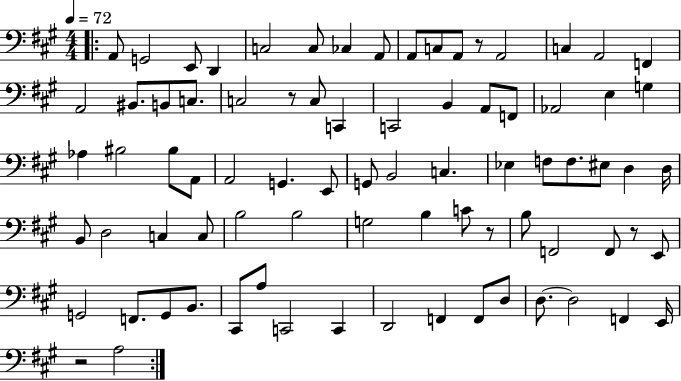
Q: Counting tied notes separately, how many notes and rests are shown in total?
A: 80